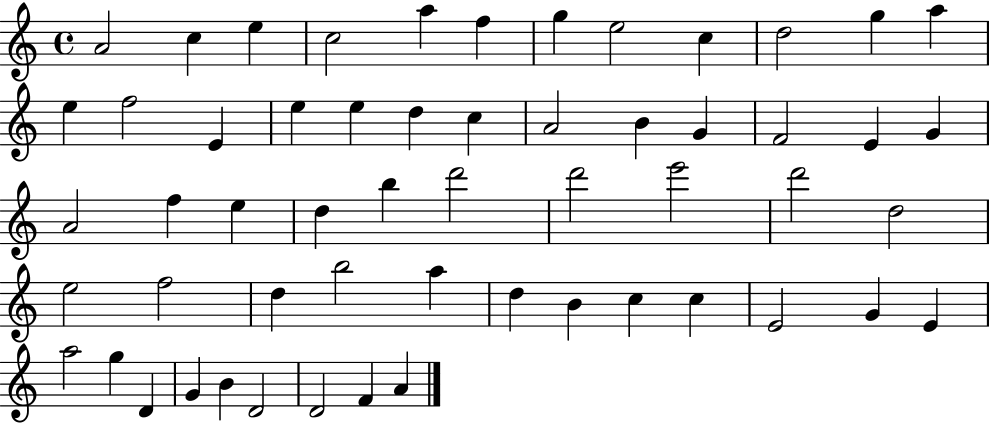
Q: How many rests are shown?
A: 0